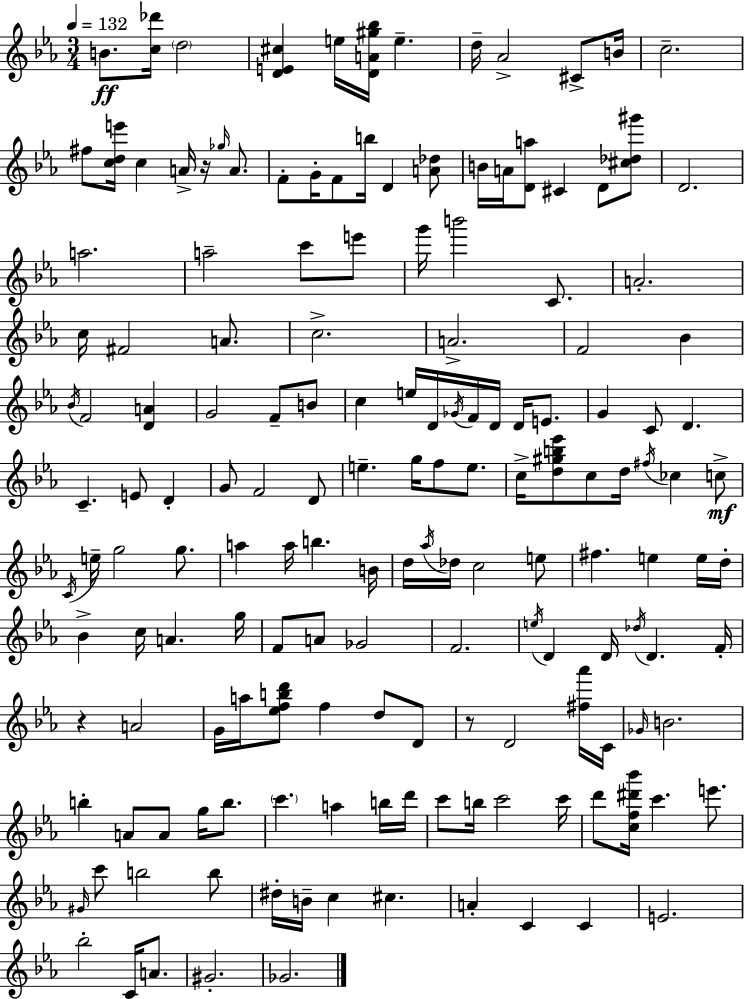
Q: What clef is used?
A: treble